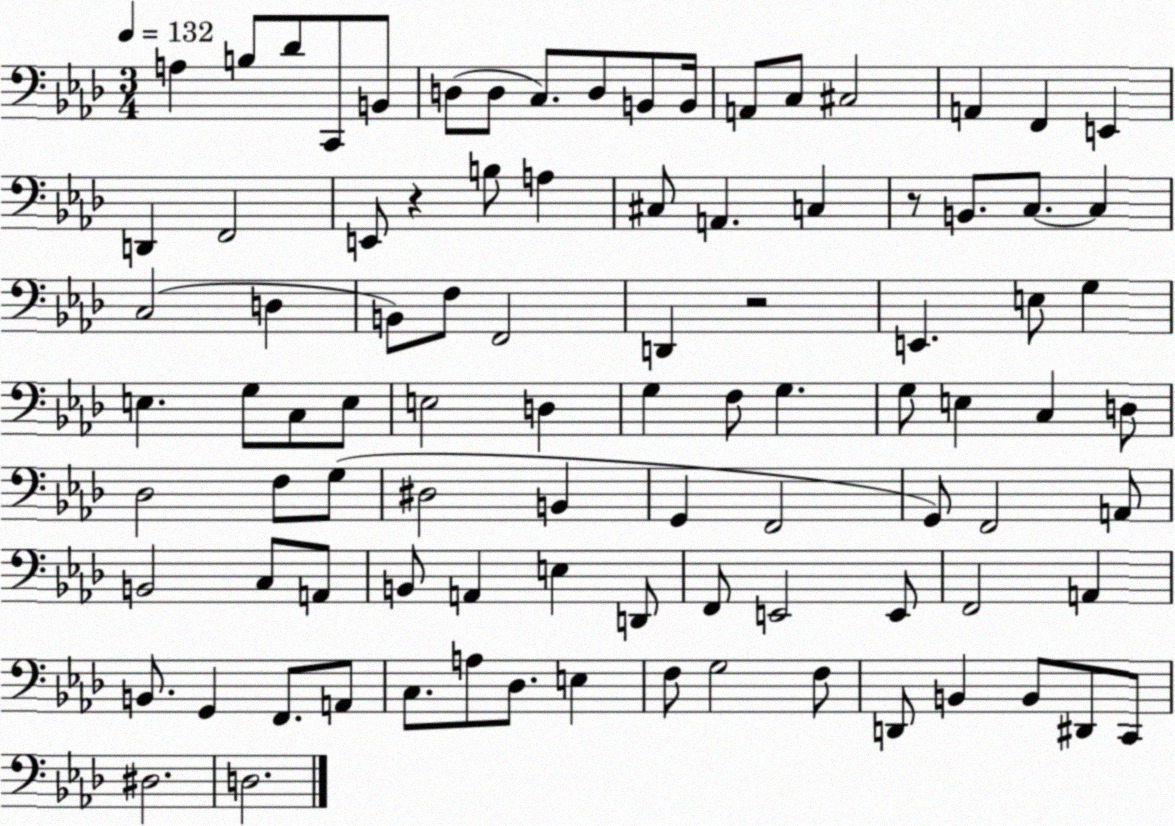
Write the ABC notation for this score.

X:1
T:
M:3/4
L:1/8
Q:1/4=132
K:Ab clef=bass
=A,2 =B, D C,, =B,, | (=D, =D, C,3/2) =D, =B,, =B,,/2 | =A,, C, ^C,4 | =A,,2 F,,2 =E,,2 |
=D,,2 F,,4 | =E,, z2 =B, =A,2 | ^C, =A,,3 =C,2 | z =B,,3/2 C,3/2- C,2 |
(C,4 =D,2 | =B,,) F, F,,4 | =D,,2 z4 | =E,,3 =E, G,2 |
=E,3 G, C, =E, | =E,4 =D,2 | G,2 F, G,3 | G, =E,2 C,2 =D, |
D,4 F, (G, | ^D,4 =B,,2 | G,,2 F,,4 | G,,) F,,4 =A,, |
=B,,4 C, =A,, | =B,, =A,,2 =E,2 =D,, | F,, =E,,4 =E,, | F,,4 =A,,2 |
=B,,3/2 G,,2 F,,3/2 =A,, | C,3/2 =A, D,3/2 =E,2 | F, G,4 F, | =D,, =B,,2 =B,, ^D,, C,, |
^D,6 | =D,6 |]